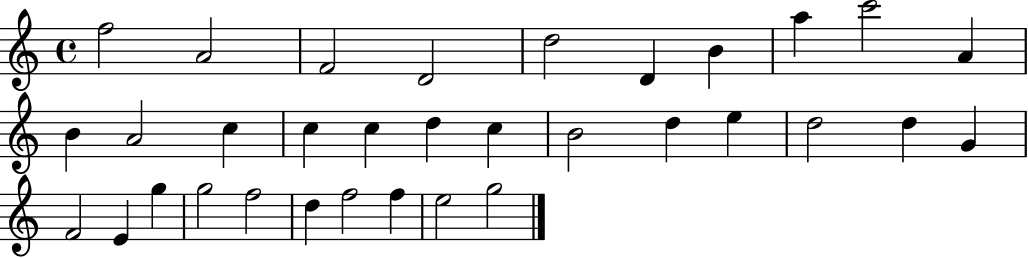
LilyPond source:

{
  \clef treble
  \time 4/4
  \defaultTimeSignature
  \key c \major
  f''2 a'2 | f'2 d'2 | d''2 d'4 b'4 | a''4 c'''2 a'4 | \break b'4 a'2 c''4 | c''4 c''4 d''4 c''4 | b'2 d''4 e''4 | d''2 d''4 g'4 | \break f'2 e'4 g''4 | g''2 f''2 | d''4 f''2 f''4 | e''2 g''2 | \break \bar "|."
}